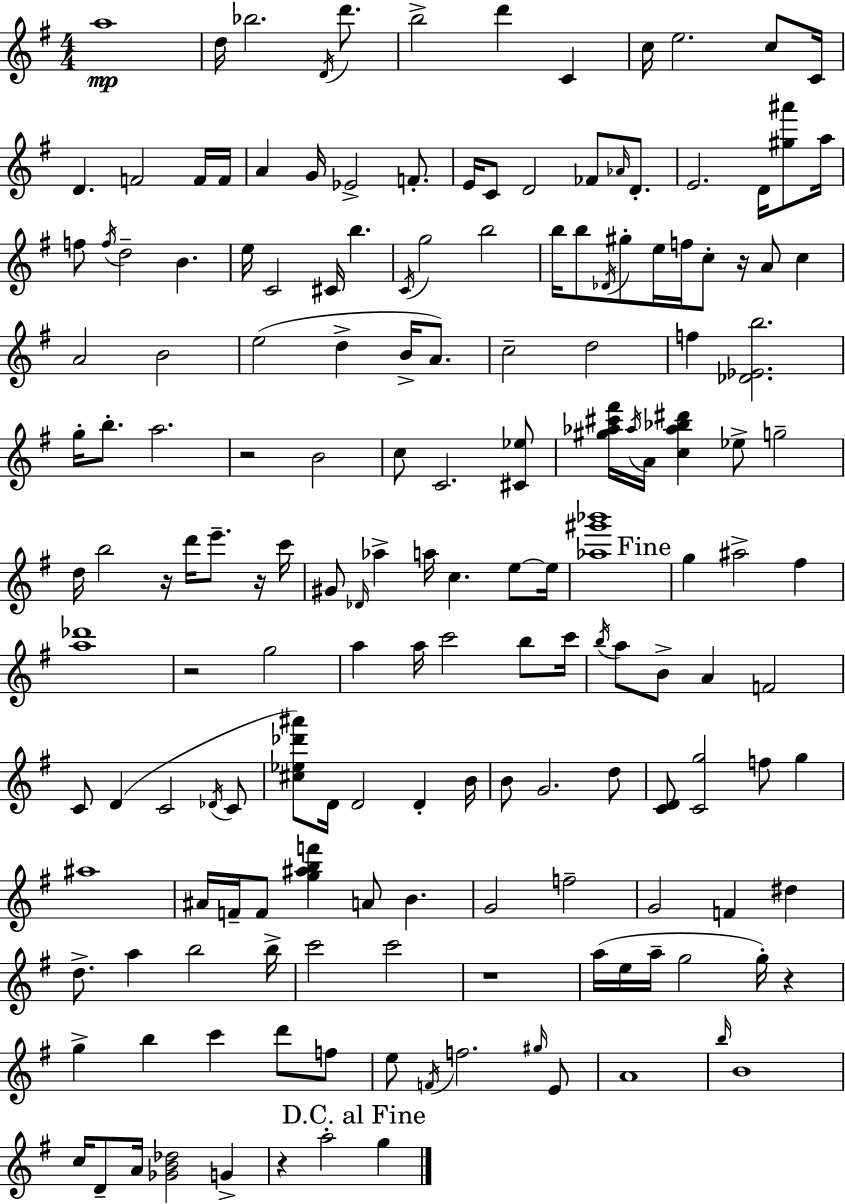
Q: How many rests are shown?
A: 8